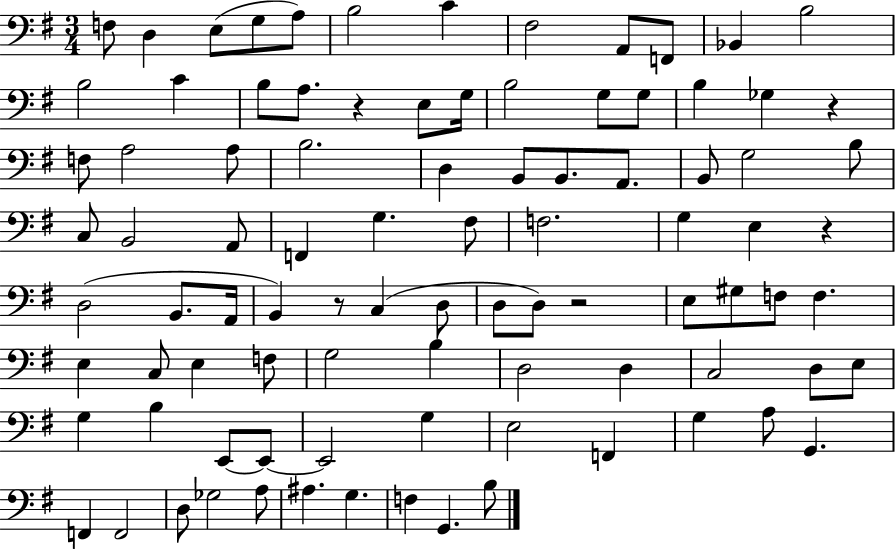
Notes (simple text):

F3/e D3/q E3/e G3/e A3/e B3/h C4/q F#3/h A2/e F2/e Bb2/q B3/h B3/h C4/q B3/e A3/e. R/q E3/e G3/s B3/h G3/e G3/e B3/q Gb3/q R/q F3/e A3/h A3/e B3/h. D3/q B2/e B2/e. A2/e. B2/e G3/h B3/e C3/e B2/h A2/e F2/q G3/q. F#3/e F3/h. G3/q E3/q R/q D3/h B2/e. A2/s B2/q R/e C3/q D3/e D3/e D3/e R/h E3/e G#3/e F3/e F3/q. E3/q C3/e E3/q F3/e G3/h B3/q D3/h D3/q C3/h D3/e E3/e G3/q B3/q E2/e E2/e E2/h G3/q E3/h F2/q G3/q A3/e G2/q. F2/q F2/h D3/e Gb3/h A3/e A#3/q. G3/q. F3/q G2/q. B3/e